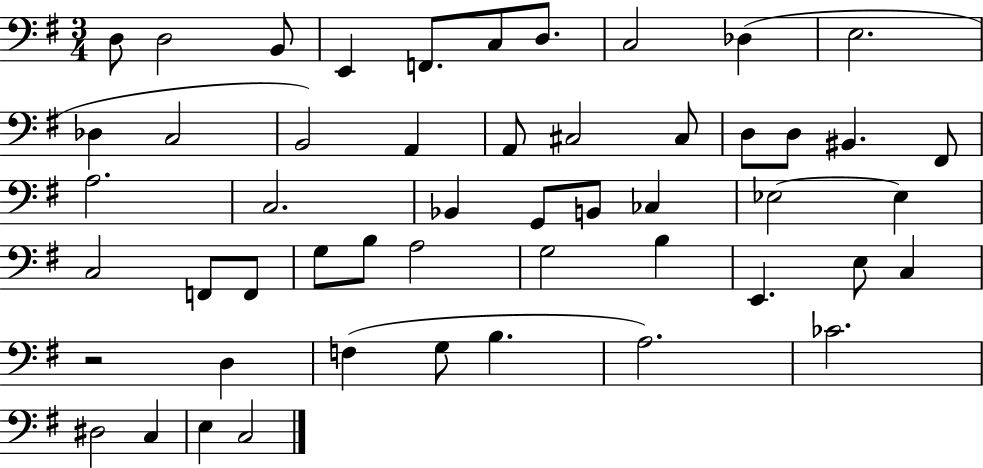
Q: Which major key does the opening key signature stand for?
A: G major